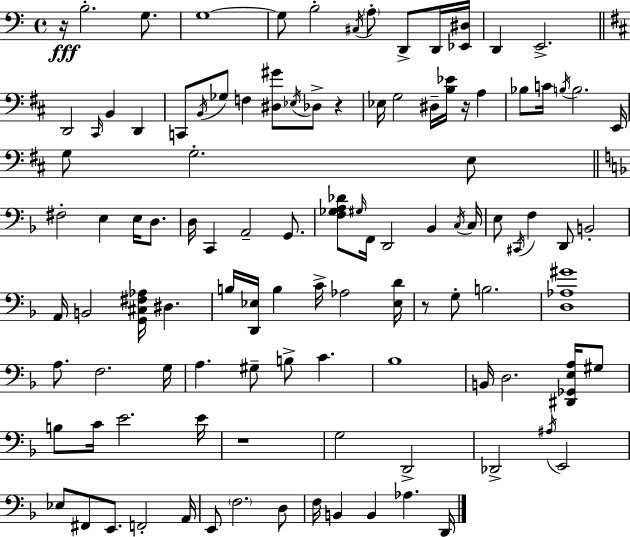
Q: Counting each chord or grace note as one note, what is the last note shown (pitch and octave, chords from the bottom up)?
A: D2